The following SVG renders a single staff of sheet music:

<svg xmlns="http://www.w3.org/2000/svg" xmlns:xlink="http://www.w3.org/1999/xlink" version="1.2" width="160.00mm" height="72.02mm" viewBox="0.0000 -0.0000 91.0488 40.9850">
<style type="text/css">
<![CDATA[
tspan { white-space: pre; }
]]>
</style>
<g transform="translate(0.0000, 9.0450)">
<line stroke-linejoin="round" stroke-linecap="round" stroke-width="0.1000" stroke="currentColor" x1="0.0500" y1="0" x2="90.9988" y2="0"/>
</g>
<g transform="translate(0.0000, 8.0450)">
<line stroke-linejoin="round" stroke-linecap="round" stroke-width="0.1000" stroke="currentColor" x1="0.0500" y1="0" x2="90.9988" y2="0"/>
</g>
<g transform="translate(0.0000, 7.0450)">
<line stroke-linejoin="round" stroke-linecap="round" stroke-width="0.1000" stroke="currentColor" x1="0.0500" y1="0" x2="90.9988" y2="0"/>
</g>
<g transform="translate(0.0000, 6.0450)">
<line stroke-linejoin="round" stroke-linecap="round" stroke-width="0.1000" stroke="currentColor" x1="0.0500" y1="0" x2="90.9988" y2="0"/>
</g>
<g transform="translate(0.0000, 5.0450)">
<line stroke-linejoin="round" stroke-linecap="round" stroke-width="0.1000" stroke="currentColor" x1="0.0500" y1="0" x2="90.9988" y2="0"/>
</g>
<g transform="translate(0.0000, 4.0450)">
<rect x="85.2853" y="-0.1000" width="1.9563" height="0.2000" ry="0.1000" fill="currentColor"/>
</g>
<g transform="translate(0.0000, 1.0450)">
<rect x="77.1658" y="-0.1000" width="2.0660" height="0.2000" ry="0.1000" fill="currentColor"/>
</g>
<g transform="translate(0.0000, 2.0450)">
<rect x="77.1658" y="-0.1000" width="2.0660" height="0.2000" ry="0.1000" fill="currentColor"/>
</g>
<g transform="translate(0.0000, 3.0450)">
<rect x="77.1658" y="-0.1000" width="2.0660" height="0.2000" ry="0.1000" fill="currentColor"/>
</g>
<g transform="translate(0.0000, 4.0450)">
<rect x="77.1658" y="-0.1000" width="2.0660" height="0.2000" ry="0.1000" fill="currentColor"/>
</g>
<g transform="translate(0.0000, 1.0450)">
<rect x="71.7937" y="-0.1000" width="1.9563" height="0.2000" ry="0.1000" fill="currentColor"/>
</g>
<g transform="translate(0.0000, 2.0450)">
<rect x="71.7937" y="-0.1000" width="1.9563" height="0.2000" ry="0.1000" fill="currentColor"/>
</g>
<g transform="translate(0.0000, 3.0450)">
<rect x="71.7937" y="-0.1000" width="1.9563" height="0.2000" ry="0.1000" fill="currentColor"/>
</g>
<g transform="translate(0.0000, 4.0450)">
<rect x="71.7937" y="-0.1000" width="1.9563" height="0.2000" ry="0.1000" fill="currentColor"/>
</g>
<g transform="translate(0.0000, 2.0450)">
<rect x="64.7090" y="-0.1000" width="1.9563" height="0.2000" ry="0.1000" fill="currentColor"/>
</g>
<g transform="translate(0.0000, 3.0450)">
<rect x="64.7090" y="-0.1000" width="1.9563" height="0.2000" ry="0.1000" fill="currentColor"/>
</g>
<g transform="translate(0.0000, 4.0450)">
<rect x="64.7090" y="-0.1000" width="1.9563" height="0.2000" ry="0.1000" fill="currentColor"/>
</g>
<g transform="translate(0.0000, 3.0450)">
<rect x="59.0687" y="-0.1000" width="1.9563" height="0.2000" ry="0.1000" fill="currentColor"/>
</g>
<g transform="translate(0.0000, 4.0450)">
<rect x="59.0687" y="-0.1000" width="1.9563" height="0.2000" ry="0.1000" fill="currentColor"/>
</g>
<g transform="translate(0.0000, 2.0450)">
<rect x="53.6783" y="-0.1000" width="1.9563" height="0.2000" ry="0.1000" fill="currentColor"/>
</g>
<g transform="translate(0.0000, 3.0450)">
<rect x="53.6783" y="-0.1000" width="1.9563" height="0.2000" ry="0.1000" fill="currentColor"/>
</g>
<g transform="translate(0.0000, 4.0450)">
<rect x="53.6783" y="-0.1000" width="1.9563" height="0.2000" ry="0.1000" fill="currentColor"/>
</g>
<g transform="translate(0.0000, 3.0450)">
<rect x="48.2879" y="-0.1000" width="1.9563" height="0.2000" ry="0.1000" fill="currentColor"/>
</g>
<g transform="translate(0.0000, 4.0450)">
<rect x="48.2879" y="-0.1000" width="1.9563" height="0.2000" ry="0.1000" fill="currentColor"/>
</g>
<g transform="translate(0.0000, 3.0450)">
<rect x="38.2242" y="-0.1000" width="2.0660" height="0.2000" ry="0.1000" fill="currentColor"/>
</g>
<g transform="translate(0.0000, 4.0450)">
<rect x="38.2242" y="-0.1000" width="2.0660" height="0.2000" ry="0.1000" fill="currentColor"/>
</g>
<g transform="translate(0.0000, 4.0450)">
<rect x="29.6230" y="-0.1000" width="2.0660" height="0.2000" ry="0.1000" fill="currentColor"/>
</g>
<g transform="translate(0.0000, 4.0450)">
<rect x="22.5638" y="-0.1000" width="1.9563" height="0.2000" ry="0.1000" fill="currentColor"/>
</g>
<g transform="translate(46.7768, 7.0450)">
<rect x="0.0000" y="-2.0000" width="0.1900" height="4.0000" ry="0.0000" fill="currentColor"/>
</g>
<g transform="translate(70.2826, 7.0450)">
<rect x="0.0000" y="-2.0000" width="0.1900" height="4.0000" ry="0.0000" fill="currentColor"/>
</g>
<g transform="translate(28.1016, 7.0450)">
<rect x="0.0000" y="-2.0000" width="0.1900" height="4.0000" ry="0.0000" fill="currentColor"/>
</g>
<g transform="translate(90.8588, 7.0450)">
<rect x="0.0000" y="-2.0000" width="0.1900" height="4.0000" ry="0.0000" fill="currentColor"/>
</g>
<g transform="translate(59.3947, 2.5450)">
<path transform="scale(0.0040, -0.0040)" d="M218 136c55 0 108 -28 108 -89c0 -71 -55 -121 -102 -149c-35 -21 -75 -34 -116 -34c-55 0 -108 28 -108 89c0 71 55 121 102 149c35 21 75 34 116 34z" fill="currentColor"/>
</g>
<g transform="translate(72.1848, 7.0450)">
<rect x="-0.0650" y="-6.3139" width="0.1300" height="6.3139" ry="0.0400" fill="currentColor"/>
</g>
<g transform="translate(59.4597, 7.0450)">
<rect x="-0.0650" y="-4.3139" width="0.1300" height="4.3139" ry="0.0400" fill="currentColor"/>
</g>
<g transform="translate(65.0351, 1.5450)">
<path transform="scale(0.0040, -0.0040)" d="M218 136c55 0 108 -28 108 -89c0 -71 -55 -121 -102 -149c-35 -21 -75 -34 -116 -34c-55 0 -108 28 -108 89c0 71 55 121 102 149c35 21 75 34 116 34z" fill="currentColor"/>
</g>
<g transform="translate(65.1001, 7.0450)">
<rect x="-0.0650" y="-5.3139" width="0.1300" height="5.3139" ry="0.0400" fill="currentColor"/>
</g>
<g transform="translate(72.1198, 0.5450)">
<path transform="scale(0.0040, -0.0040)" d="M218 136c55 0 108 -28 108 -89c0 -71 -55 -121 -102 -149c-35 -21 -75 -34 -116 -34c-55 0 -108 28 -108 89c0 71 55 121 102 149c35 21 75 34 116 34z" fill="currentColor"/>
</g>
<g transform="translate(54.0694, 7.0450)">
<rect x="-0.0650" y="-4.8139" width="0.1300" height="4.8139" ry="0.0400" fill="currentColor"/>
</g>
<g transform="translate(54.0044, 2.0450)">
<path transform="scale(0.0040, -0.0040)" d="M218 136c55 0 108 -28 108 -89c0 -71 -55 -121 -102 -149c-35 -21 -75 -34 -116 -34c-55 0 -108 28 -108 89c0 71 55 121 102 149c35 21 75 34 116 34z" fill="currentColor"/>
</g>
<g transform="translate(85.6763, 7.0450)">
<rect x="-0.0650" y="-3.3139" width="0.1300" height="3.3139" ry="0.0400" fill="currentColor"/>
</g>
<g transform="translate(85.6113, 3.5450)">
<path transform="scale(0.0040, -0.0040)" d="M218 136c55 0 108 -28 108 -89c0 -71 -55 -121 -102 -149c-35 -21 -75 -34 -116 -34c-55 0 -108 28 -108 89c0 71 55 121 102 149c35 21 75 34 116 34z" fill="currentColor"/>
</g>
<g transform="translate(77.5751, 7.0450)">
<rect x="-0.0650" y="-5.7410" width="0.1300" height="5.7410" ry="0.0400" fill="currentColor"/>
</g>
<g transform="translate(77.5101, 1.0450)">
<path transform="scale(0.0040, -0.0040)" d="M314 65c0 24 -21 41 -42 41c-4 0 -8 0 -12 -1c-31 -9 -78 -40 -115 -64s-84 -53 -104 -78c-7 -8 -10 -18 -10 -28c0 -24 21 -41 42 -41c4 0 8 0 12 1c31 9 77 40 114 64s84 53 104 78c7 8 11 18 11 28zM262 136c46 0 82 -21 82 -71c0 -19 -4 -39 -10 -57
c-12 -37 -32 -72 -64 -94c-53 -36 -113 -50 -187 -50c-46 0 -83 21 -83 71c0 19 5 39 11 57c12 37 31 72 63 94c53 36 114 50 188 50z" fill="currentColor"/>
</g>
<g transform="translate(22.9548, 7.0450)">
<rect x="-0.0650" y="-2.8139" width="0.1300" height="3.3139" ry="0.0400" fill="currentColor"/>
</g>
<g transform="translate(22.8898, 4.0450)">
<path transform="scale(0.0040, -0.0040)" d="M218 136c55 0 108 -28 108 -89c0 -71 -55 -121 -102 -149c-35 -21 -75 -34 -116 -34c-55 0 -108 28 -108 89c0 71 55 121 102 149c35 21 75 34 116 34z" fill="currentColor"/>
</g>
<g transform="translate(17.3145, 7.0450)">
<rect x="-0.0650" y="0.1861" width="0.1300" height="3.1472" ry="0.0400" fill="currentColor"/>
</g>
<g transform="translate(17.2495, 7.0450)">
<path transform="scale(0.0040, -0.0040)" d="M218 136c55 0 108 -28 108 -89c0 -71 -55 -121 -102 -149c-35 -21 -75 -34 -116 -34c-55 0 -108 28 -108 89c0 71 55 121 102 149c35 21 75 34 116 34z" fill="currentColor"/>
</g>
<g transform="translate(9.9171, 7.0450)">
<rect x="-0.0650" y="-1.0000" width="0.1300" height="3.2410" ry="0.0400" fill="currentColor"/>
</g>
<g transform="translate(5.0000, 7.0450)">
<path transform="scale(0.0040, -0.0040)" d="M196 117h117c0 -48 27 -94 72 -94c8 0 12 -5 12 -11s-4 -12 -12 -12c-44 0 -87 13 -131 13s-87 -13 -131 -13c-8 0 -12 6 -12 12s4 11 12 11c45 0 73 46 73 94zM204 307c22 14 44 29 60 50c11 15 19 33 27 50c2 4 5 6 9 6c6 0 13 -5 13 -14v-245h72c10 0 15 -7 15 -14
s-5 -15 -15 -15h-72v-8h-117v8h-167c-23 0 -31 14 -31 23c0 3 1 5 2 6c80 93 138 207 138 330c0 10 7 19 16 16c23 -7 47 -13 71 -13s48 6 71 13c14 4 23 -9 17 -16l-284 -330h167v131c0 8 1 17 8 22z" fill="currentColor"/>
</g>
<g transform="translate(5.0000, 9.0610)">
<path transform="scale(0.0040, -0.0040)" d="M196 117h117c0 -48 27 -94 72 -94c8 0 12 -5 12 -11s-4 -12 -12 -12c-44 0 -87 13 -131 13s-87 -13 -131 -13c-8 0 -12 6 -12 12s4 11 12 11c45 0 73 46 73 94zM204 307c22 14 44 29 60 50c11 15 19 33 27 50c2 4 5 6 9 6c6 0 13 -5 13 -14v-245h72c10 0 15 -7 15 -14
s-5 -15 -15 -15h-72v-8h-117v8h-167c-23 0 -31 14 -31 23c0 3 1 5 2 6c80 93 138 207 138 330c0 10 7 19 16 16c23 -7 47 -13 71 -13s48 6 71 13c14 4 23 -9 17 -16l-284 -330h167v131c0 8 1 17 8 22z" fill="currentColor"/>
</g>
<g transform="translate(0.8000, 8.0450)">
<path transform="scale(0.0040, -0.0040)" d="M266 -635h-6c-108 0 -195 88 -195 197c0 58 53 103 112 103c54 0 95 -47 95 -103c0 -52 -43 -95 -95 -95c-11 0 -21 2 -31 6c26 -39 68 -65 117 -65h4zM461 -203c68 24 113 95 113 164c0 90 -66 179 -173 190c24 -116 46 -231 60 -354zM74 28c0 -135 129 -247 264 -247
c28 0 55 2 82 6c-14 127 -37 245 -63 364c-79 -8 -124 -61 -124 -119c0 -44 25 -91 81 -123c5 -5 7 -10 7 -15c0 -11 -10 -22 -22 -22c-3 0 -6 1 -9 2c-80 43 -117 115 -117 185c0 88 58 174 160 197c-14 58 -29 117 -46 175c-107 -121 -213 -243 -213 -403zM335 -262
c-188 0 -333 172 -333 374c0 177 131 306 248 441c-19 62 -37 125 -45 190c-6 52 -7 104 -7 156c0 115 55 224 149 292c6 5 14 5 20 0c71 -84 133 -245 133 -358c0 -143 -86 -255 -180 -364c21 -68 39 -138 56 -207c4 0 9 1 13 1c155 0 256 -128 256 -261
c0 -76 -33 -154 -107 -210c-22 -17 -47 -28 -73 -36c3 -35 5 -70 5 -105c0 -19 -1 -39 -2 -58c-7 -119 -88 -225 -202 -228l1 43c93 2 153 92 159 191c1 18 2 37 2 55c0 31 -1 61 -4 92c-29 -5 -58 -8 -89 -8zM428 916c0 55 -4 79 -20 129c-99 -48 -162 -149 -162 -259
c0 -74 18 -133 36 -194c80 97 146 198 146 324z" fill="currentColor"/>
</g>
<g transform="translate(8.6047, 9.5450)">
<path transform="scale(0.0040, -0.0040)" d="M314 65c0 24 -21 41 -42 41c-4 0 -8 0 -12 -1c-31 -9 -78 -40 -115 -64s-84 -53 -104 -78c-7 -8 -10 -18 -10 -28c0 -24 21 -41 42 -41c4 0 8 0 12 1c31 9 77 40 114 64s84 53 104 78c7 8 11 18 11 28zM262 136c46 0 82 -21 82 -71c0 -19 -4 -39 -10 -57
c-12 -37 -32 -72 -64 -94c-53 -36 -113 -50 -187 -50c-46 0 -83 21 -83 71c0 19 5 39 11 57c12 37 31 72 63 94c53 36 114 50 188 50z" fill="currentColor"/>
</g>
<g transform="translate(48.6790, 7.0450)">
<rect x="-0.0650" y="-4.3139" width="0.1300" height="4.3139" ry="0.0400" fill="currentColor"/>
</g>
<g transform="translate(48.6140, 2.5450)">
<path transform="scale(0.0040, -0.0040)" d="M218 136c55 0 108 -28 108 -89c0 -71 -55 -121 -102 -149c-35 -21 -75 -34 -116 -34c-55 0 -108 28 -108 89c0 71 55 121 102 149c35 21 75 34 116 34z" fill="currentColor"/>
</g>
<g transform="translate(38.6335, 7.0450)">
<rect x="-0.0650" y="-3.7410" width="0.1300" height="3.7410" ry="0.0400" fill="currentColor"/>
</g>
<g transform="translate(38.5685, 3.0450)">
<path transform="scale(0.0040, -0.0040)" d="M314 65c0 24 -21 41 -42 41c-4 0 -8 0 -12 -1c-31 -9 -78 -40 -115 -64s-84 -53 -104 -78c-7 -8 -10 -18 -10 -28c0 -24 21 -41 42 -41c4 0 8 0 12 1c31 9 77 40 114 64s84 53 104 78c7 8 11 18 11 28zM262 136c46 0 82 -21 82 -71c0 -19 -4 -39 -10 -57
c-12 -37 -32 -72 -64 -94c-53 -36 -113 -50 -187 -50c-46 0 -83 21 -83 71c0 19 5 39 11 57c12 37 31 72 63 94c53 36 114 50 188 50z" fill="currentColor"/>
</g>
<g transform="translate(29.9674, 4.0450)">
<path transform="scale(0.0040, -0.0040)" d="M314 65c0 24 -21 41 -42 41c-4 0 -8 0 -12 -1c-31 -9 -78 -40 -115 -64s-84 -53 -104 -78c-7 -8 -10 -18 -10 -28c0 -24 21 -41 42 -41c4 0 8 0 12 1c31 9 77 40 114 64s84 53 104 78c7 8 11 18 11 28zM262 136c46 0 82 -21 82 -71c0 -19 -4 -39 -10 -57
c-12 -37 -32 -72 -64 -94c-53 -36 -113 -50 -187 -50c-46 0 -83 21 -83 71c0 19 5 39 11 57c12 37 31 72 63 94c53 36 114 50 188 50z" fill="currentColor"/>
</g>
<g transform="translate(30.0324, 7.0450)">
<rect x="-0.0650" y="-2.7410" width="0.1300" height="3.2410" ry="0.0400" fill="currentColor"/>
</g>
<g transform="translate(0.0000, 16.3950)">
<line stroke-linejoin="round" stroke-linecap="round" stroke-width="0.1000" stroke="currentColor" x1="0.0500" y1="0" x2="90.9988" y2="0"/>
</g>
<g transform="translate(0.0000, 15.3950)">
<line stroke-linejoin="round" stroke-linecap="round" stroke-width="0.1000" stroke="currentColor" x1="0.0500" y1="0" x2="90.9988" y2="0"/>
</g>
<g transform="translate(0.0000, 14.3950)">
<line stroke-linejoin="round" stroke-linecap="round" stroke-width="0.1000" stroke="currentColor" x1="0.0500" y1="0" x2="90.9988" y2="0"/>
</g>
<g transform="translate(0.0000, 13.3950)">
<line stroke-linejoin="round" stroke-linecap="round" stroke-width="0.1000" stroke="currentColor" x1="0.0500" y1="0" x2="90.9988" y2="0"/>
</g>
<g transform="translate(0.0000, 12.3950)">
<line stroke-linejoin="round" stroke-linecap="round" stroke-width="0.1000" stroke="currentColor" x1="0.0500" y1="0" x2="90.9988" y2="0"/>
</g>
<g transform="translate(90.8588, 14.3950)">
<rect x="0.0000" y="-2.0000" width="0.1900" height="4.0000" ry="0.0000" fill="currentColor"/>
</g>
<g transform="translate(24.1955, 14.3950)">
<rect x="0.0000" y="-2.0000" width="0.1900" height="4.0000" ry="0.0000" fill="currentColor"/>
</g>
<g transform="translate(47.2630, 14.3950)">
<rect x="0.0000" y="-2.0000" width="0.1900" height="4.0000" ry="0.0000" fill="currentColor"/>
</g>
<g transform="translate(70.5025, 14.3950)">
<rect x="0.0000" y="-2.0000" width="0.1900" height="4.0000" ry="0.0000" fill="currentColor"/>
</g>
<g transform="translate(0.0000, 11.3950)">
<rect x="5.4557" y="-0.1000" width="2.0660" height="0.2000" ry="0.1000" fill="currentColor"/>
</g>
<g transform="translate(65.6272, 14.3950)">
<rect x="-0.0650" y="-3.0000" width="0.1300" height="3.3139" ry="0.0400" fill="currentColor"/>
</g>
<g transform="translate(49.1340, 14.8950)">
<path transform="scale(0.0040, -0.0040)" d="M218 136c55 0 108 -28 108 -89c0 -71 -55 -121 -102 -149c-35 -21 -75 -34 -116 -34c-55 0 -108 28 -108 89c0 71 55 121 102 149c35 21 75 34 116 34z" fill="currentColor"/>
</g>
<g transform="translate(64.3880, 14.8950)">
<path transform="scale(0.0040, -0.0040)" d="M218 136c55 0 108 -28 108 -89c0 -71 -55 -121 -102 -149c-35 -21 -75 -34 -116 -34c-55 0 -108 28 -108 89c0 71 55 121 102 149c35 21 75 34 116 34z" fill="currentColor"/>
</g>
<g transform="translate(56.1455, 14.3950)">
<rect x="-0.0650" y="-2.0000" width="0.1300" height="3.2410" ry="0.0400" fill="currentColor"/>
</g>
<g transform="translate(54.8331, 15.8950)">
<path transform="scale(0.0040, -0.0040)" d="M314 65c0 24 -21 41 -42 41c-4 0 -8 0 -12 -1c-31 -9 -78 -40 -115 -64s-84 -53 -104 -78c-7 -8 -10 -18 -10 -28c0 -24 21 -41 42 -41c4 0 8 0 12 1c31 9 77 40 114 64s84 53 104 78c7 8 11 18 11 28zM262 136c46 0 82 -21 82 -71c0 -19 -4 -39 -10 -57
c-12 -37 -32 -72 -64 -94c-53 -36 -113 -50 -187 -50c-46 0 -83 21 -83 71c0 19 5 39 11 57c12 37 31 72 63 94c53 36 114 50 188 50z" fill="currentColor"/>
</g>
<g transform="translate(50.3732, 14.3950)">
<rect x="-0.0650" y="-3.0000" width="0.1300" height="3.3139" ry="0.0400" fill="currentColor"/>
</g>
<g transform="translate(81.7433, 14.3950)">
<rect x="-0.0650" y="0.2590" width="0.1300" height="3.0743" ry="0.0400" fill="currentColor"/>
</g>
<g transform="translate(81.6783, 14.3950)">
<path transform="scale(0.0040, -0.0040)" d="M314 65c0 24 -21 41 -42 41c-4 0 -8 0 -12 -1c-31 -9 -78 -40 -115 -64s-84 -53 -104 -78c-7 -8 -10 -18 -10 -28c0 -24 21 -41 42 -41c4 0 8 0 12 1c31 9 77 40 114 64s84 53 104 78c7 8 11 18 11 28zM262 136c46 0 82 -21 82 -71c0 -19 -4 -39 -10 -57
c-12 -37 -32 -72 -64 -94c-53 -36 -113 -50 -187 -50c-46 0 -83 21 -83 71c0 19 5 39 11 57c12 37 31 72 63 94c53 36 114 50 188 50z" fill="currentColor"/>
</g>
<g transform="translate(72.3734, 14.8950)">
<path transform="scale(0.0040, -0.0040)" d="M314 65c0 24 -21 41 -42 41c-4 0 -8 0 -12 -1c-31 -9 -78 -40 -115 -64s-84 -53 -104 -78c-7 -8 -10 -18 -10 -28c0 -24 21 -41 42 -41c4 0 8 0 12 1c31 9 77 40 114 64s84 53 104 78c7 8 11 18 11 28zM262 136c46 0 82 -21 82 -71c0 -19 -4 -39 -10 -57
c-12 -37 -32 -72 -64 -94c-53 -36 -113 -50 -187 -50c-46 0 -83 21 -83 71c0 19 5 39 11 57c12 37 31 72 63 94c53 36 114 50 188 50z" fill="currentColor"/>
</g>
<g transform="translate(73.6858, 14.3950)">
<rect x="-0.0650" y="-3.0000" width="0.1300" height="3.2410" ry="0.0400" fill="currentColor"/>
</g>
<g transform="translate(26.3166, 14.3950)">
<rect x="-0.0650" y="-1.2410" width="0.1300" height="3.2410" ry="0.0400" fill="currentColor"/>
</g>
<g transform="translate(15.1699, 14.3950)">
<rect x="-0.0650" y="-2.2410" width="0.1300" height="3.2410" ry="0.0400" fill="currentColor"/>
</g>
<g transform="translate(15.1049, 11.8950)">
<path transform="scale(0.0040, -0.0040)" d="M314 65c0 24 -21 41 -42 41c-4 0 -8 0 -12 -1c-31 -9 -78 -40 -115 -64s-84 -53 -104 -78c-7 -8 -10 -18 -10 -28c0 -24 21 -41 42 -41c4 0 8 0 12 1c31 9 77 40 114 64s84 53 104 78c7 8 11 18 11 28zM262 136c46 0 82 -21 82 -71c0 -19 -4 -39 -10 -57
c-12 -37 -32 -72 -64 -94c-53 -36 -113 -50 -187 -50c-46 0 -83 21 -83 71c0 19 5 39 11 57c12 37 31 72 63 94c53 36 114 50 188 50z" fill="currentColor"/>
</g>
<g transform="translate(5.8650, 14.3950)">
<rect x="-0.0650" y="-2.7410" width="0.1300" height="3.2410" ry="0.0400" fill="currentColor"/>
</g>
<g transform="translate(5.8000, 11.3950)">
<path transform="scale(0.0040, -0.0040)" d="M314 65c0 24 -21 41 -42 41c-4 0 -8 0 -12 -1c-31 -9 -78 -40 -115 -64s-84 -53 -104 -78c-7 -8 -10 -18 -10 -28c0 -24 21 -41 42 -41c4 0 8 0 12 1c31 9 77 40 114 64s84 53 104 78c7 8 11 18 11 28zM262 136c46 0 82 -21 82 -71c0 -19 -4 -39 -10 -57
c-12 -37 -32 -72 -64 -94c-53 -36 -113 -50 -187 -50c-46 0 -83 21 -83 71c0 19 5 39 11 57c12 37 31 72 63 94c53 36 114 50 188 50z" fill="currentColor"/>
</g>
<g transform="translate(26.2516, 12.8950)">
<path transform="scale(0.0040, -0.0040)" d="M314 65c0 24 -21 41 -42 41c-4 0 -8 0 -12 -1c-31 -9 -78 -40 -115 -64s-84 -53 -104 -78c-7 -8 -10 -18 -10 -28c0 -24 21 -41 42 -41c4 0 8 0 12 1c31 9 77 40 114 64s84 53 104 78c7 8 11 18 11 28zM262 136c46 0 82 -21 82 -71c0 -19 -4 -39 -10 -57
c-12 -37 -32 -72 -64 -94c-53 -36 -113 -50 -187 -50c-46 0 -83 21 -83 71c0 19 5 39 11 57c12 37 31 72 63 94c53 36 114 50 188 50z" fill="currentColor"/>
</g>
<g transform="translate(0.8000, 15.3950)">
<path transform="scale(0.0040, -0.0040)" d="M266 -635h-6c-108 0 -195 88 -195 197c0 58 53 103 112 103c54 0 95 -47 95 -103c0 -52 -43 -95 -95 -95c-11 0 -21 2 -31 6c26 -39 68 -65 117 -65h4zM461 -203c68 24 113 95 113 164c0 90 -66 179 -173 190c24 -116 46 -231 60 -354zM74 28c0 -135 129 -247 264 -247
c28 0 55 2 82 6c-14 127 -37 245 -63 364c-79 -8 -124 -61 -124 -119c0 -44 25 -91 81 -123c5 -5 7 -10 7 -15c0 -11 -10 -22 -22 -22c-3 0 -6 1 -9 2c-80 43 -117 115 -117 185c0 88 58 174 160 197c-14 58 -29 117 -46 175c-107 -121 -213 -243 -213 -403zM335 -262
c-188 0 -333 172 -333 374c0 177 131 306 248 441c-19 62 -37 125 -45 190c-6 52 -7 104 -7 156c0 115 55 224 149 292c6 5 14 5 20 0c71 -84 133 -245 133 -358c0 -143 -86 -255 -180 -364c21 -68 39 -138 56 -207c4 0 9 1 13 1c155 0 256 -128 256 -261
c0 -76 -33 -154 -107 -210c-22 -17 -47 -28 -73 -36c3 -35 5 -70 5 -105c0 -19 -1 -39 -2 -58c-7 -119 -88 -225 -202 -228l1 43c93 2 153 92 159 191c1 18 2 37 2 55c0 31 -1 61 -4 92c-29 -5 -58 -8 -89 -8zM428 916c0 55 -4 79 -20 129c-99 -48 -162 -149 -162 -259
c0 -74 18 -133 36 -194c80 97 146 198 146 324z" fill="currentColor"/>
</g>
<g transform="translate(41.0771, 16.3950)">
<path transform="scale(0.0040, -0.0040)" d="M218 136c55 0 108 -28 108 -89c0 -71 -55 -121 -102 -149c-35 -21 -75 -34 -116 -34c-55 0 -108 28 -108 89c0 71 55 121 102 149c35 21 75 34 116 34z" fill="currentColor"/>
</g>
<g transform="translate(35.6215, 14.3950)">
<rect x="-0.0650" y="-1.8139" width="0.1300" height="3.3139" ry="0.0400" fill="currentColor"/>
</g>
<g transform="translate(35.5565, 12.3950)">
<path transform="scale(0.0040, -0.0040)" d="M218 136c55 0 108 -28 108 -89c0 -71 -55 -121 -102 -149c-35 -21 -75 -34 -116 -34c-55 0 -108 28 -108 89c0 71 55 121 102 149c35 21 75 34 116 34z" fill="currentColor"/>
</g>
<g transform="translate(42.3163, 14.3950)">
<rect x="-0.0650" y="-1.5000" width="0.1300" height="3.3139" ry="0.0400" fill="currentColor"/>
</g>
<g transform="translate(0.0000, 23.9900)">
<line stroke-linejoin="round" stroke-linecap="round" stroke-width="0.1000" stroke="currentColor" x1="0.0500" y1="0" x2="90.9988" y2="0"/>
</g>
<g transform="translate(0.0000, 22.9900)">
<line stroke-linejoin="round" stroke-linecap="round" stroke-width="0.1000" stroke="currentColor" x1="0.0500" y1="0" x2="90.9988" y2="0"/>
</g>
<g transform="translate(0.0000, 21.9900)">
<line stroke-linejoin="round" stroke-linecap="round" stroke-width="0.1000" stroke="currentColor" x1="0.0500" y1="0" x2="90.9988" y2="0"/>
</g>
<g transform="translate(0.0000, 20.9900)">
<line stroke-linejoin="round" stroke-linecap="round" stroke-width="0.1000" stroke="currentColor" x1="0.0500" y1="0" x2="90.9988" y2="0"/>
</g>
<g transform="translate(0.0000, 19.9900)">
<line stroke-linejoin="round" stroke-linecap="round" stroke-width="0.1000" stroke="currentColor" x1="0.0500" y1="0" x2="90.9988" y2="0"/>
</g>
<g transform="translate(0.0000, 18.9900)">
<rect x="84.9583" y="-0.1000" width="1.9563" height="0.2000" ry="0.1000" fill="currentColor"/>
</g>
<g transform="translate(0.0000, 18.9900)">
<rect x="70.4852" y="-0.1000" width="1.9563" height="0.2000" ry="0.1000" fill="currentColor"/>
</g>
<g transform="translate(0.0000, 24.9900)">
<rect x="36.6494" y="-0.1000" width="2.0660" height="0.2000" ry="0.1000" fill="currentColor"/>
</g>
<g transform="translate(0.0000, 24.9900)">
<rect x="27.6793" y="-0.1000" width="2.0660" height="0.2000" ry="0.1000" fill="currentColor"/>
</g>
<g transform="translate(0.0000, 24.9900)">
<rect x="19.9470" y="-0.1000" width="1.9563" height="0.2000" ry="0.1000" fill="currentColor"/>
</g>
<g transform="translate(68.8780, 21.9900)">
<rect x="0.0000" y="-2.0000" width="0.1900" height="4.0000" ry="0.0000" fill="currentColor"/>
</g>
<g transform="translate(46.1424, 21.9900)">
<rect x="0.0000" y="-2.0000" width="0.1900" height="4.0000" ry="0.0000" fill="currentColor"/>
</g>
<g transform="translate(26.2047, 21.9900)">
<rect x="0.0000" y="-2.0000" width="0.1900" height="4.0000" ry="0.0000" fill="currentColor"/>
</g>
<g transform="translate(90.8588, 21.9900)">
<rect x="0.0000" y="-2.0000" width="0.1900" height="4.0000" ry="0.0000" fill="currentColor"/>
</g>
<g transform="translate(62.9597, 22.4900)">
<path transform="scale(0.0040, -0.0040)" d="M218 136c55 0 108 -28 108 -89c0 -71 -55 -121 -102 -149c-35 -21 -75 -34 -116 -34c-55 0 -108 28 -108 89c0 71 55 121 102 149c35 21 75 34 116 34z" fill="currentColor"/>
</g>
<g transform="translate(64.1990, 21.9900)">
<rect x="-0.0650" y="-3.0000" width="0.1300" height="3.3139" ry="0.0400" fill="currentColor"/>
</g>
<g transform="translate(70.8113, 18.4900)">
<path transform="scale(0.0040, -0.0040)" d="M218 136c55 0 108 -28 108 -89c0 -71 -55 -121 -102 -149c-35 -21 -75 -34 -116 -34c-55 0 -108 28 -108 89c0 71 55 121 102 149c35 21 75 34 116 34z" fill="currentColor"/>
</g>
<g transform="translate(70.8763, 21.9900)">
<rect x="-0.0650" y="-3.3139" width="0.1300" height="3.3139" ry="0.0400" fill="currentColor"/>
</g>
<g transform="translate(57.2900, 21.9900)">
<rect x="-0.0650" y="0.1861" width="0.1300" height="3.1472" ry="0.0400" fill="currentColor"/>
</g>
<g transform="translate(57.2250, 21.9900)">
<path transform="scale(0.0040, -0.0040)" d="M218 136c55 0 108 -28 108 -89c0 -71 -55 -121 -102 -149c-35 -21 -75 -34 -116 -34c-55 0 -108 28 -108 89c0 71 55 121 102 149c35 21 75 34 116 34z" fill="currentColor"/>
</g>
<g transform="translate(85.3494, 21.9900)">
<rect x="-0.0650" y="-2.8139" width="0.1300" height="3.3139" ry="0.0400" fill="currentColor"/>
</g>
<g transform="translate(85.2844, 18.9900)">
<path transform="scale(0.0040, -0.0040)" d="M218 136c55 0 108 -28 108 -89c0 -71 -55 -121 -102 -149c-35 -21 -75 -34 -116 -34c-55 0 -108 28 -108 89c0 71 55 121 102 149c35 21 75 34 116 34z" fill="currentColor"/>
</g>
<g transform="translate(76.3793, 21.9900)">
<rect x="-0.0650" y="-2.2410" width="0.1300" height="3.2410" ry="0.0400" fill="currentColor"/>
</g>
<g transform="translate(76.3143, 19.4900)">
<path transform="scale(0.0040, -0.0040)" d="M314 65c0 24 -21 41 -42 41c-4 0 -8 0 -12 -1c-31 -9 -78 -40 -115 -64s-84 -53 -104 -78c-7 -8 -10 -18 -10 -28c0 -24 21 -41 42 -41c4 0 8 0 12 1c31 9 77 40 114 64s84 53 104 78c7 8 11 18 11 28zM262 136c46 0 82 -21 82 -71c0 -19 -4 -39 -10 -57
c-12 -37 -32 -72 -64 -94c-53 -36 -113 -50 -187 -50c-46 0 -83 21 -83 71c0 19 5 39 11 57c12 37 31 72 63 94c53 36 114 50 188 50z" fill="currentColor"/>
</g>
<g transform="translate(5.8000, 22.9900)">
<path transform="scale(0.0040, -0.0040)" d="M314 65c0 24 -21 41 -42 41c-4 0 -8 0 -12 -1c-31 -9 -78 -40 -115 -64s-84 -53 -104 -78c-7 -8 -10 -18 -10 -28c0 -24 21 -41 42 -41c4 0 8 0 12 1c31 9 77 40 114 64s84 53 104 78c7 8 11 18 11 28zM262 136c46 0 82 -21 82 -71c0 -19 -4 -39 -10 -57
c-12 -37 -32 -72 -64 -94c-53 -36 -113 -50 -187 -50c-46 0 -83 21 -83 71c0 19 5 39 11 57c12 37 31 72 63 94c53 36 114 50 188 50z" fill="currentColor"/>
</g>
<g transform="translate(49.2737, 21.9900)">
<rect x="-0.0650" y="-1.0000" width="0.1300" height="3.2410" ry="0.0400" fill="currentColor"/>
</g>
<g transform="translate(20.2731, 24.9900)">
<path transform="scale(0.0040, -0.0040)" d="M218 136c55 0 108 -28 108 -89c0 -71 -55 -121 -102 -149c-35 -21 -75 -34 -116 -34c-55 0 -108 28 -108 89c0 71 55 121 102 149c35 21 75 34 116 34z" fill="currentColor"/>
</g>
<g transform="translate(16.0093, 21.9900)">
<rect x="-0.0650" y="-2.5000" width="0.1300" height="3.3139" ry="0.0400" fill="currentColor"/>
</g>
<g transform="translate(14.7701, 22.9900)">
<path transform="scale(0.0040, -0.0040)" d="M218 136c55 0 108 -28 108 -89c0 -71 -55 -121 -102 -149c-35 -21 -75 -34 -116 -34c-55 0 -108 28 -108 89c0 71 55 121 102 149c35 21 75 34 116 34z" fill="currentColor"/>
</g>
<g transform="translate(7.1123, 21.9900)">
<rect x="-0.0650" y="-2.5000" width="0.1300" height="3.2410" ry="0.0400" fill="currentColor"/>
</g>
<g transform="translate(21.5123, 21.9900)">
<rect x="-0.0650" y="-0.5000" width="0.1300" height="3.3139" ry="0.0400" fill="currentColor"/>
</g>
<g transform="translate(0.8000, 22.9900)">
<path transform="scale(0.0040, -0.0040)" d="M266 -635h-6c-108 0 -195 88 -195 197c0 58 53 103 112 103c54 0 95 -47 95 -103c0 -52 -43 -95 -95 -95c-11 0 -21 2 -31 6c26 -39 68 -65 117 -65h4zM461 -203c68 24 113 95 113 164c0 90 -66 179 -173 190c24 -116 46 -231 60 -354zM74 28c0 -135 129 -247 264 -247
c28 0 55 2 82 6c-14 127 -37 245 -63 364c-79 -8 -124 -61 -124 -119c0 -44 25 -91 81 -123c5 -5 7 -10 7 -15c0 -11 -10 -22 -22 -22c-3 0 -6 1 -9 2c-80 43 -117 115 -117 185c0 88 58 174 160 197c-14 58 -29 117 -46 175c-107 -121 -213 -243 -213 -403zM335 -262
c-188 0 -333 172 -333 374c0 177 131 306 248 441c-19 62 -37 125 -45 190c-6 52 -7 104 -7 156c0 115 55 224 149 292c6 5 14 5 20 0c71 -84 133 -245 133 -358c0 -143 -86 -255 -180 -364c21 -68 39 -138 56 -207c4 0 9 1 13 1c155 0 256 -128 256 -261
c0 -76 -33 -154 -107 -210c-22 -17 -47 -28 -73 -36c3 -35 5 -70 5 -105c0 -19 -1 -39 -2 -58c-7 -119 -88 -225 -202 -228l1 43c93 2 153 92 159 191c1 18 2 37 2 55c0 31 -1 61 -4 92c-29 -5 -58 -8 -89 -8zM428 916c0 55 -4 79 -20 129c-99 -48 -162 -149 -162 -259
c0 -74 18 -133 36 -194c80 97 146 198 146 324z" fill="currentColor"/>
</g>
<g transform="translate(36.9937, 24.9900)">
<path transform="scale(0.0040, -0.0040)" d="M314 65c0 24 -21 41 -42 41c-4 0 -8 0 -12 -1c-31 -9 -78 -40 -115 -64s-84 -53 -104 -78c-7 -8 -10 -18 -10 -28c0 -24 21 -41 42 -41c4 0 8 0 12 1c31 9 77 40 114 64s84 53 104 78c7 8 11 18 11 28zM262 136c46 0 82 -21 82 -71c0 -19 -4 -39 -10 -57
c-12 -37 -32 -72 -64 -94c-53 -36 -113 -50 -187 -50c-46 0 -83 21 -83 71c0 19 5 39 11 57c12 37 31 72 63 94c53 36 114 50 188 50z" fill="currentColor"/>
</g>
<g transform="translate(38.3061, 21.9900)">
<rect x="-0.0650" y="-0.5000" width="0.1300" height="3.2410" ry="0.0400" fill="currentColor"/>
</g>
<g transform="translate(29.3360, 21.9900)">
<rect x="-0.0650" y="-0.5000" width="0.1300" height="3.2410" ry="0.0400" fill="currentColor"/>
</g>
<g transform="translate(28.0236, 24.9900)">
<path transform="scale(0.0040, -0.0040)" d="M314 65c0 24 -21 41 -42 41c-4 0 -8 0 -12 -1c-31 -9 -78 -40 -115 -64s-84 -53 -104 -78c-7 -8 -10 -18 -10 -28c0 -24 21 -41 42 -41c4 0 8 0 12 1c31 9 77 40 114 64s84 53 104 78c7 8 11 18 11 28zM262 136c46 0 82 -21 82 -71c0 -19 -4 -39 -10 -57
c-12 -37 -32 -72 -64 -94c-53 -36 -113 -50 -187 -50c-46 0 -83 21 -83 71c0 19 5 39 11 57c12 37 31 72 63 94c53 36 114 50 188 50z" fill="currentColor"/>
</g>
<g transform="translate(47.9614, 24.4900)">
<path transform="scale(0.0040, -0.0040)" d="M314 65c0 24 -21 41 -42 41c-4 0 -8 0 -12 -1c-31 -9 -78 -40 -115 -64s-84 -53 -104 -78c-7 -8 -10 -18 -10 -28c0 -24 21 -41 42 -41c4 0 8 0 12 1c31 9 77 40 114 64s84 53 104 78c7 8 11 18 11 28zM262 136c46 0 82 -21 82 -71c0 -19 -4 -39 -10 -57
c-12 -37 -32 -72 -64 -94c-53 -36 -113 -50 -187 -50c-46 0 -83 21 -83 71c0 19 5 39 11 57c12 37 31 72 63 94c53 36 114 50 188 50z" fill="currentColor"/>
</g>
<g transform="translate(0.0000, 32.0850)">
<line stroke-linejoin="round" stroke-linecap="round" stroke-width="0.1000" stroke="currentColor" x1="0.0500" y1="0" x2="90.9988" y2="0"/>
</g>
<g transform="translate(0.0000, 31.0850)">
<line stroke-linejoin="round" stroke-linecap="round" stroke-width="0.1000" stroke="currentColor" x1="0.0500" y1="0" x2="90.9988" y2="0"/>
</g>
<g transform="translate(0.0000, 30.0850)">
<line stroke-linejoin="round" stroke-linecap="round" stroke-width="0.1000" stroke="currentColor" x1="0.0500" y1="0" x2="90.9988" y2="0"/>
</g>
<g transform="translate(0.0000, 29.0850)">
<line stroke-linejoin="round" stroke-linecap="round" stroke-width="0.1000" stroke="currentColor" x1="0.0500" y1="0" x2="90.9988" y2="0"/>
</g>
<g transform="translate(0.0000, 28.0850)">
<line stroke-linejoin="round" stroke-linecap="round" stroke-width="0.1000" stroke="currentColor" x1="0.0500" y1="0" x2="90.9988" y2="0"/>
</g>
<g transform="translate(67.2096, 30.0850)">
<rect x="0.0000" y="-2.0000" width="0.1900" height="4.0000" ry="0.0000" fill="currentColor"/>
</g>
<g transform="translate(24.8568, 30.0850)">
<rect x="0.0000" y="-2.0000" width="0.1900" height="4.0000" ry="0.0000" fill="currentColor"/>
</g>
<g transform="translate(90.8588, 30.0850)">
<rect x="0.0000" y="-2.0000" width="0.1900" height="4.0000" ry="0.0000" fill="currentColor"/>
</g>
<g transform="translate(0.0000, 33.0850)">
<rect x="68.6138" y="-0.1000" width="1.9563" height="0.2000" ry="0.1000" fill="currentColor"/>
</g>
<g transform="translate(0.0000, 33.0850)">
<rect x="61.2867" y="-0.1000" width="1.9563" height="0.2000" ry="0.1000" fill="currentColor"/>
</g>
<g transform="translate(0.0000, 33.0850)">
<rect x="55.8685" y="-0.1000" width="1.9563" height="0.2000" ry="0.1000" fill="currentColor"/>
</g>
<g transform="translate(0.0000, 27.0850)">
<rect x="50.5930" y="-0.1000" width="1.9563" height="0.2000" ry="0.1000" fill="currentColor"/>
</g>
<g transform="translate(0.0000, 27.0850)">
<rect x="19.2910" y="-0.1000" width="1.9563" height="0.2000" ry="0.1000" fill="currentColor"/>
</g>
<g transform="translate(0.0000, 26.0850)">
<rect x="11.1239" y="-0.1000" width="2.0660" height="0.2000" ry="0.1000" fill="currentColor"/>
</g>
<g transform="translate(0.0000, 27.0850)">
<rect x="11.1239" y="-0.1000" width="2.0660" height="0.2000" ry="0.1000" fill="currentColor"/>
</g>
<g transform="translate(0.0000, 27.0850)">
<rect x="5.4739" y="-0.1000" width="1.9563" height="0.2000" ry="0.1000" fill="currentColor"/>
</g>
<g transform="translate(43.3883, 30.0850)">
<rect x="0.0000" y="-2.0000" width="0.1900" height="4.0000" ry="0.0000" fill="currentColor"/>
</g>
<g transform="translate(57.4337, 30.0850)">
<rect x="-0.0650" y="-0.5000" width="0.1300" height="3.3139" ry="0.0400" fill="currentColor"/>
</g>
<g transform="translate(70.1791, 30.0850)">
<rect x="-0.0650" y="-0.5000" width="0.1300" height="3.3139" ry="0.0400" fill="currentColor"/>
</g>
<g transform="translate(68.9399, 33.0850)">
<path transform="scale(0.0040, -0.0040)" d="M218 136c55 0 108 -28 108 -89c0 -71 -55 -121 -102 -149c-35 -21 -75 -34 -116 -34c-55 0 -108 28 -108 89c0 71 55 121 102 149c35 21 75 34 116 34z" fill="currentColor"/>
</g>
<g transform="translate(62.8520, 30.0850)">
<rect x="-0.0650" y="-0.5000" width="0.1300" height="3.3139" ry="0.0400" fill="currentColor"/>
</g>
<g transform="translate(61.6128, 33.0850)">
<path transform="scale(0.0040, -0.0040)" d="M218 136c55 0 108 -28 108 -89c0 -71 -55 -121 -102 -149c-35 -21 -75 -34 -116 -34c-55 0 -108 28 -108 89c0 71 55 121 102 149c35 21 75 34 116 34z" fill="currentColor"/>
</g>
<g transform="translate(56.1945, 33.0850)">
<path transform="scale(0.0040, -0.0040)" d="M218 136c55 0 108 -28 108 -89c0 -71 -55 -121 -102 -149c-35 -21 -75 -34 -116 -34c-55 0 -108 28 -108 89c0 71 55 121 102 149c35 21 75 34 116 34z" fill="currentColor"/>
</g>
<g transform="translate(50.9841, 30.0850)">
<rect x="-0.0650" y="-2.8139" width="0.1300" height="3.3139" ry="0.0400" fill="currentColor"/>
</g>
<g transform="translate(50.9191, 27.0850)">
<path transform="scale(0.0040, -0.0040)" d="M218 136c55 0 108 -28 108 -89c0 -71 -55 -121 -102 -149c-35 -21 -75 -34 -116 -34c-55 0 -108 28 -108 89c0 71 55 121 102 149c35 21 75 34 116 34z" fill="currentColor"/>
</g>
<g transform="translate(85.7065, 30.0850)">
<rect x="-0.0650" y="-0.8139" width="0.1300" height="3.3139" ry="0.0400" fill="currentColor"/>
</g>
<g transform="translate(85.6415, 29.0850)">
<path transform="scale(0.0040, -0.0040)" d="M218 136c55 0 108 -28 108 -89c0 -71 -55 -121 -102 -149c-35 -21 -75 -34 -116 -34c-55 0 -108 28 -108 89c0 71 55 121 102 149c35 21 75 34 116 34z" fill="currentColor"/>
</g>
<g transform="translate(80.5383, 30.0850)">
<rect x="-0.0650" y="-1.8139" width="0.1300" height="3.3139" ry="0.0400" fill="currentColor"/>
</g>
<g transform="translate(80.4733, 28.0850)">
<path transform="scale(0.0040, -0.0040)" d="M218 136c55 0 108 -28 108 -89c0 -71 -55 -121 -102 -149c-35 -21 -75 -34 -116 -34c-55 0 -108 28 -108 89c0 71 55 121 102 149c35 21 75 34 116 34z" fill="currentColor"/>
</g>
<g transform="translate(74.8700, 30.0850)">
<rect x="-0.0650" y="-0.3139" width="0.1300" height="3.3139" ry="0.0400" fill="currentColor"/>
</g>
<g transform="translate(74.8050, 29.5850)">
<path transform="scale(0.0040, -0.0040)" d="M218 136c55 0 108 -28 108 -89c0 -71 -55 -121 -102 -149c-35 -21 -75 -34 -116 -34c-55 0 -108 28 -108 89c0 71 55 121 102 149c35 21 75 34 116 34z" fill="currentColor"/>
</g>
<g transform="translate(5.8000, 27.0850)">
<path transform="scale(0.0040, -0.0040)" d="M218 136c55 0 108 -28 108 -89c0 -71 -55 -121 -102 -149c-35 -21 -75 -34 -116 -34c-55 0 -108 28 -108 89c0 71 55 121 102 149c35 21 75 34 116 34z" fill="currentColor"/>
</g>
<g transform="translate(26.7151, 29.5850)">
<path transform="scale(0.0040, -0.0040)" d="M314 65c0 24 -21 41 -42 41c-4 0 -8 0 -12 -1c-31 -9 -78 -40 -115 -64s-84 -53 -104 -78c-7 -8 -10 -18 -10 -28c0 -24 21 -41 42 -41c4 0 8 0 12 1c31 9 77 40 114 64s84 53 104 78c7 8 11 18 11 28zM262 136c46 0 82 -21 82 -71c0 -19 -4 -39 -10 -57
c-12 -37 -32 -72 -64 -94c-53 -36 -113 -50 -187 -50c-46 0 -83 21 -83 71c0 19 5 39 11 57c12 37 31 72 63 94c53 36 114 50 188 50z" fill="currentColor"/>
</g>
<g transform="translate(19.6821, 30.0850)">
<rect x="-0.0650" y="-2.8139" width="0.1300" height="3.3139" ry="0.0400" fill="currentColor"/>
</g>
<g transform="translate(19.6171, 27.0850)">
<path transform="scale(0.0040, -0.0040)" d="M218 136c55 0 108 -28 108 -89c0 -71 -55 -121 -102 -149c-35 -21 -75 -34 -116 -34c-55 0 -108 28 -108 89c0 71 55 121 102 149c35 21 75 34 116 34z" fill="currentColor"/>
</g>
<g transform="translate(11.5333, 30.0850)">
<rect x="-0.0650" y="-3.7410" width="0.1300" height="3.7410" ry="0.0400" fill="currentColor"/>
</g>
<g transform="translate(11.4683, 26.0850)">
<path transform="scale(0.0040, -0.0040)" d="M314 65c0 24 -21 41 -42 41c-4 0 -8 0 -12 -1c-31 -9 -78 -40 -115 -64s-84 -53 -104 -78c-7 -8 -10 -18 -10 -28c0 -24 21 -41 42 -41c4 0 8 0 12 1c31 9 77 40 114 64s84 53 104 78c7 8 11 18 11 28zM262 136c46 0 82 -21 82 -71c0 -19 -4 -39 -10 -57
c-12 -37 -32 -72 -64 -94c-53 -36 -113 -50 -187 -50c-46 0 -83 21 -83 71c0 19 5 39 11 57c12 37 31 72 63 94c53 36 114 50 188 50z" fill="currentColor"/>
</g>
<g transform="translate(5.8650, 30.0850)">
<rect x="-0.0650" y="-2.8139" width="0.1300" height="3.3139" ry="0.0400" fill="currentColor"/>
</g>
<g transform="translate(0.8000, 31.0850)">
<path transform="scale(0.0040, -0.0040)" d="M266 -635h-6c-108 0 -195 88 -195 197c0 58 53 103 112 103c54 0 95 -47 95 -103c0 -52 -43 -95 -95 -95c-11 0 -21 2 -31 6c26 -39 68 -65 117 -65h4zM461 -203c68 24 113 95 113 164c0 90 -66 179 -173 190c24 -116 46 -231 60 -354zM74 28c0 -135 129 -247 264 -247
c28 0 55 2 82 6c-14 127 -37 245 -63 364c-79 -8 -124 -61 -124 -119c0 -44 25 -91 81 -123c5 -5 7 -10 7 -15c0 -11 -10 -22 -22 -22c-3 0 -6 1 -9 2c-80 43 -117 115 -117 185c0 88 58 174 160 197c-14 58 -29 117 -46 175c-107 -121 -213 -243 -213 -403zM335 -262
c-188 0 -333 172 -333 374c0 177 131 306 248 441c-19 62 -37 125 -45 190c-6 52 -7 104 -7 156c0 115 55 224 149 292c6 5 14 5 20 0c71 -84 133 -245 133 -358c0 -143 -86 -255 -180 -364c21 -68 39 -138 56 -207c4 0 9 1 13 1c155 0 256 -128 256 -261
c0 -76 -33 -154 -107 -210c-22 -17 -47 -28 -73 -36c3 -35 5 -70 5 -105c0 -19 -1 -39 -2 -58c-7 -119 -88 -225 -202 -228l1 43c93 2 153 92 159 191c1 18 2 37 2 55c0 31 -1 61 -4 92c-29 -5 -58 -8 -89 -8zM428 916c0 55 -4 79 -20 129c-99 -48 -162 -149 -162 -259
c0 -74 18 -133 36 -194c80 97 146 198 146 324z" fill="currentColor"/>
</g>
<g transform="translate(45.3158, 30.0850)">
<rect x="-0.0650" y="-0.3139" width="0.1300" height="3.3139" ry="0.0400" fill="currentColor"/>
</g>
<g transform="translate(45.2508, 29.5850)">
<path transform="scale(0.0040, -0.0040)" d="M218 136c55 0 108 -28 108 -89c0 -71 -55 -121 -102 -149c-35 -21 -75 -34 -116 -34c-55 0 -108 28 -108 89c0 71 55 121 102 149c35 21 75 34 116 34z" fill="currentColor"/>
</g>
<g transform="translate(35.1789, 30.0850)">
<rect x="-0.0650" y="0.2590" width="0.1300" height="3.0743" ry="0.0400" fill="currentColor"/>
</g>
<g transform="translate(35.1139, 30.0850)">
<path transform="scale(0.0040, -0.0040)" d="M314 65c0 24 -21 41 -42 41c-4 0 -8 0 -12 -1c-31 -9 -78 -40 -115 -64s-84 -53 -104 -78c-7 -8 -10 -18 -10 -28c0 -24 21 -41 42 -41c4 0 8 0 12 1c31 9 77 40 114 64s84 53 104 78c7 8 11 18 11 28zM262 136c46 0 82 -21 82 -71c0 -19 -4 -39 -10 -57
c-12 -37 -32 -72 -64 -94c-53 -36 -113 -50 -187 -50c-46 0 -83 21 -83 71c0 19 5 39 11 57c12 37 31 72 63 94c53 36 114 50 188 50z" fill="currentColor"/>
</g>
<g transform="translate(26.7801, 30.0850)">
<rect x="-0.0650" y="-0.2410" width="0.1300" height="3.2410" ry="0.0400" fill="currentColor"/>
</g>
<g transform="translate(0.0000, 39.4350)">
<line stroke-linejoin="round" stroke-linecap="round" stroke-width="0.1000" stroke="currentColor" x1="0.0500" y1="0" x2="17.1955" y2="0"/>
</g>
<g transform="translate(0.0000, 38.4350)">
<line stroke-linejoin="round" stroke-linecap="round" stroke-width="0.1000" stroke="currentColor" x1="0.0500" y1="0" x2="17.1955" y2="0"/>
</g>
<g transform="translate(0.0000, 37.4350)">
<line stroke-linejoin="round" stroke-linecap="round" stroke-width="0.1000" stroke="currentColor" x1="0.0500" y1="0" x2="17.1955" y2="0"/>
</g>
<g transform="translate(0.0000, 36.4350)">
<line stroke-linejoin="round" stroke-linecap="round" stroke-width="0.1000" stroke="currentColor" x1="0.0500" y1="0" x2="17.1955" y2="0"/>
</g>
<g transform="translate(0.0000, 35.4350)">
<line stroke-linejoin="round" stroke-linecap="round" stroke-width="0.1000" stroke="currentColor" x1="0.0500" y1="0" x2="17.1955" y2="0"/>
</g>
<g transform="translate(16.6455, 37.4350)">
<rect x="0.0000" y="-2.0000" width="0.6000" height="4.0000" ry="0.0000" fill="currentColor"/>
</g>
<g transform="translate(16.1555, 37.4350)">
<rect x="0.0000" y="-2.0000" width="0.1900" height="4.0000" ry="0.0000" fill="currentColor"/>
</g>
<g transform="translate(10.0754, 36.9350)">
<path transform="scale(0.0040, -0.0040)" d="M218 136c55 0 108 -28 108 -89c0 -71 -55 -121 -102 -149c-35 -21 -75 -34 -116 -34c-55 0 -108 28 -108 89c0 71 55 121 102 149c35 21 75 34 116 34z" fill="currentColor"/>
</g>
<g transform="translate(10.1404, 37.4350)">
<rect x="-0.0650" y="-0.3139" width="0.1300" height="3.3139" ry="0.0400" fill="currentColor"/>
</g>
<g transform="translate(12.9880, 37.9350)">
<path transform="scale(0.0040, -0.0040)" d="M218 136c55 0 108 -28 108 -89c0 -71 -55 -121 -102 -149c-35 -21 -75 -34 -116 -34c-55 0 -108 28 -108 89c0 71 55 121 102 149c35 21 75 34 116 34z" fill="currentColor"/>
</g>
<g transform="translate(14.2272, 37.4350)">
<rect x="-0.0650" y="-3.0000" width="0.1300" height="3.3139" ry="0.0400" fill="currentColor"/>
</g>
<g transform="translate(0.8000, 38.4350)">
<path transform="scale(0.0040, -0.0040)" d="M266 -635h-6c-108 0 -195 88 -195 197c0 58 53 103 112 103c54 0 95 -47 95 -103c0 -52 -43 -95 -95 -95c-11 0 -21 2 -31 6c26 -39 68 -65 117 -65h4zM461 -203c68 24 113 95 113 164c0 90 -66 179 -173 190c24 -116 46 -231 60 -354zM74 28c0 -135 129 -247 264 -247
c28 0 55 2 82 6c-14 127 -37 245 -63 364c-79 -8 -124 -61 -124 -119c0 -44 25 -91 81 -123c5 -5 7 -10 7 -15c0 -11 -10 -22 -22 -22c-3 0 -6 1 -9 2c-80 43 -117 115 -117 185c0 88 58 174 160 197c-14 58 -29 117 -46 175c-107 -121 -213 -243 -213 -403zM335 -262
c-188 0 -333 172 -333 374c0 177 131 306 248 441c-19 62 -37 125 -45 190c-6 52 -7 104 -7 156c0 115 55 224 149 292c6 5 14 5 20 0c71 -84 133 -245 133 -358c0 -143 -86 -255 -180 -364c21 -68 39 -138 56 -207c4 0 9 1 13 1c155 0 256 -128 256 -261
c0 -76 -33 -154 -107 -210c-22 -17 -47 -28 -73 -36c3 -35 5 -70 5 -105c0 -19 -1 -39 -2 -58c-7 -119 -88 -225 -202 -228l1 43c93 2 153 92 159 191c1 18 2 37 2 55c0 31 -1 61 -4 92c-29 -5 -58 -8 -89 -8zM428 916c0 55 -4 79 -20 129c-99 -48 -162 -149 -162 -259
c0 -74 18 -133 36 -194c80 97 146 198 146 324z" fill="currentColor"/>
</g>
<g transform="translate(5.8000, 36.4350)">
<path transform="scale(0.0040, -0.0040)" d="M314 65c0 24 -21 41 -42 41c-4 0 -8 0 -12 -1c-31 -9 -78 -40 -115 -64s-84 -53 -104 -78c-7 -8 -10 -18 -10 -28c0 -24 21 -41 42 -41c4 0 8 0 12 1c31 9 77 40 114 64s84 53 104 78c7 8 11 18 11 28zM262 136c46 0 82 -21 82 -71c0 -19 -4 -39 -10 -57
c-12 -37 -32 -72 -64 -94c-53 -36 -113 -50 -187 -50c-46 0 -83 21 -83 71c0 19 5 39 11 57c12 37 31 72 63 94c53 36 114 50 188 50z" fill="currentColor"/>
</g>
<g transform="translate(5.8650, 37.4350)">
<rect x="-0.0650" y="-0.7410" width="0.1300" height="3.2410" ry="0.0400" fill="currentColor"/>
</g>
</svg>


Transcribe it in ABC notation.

X:1
T:
M:4/4
L:1/8
K:C
D4 B2 a2 | a4 c'4 | d'2 e'2 d'2 f'2 | a'2 g'4 b2 |
a4 g4 | e4 f2 E2 | A2 F4 A2 | A4 B4 |
G4 G2 C2 | C4 C4 | D4 B2 A2 | b2 g4 a2 |
a2 c'4 a2 | c4 B4 | c2 a2 C2 C2 | C2 c2 f2 d2 |
d4 c2 A2 |]